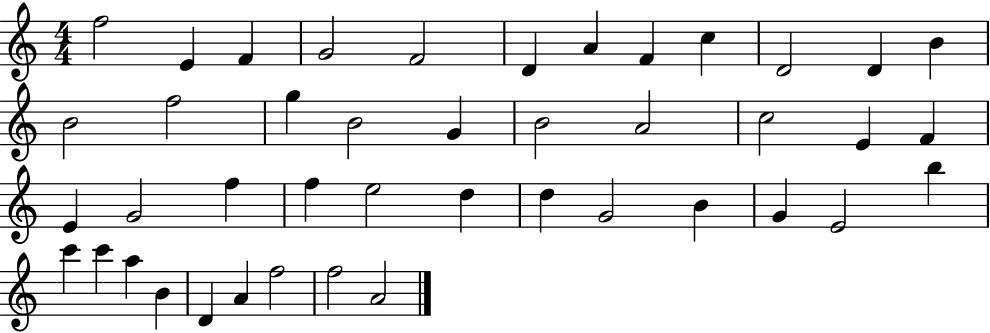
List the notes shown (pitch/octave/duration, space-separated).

F5/h E4/q F4/q G4/h F4/h D4/q A4/q F4/q C5/q D4/h D4/q B4/q B4/h F5/h G5/q B4/h G4/q B4/h A4/h C5/h E4/q F4/q E4/q G4/h F5/q F5/q E5/h D5/q D5/q G4/h B4/q G4/q E4/h B5/q C6/q C6/q A5/q B4/q D4/q A4/q F5/h F5/h A4/h